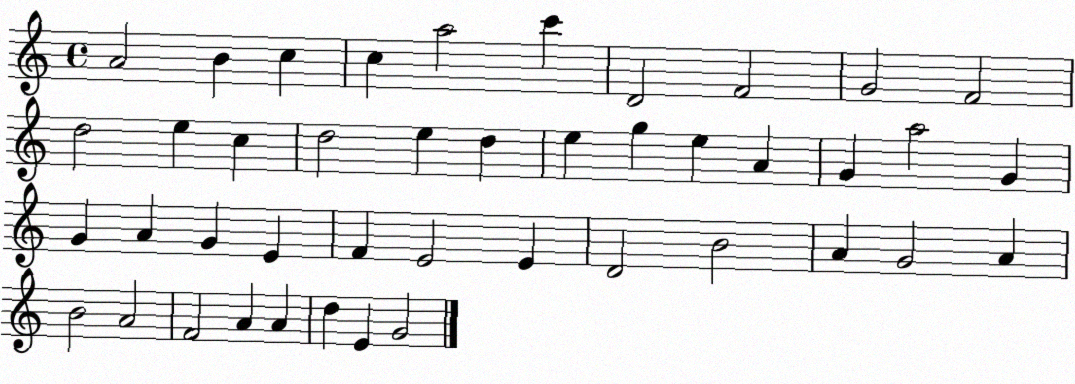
X:1
T:
M:C
L:1/8
K:C
A4 B2 c2 | c2 a4 c'2 | D4 F4 | G4 F4 |
d4 e2 c2 | d4 e2 d2 | e2 g2 e2 A2 | G2 a4 G2 |
G2 A2 G2 E2 | F2 E4 E2 | D4 B4 | A2 G4 A2 |
B4 A4 | F4 A2 A2 | d2 E2 G4 |]